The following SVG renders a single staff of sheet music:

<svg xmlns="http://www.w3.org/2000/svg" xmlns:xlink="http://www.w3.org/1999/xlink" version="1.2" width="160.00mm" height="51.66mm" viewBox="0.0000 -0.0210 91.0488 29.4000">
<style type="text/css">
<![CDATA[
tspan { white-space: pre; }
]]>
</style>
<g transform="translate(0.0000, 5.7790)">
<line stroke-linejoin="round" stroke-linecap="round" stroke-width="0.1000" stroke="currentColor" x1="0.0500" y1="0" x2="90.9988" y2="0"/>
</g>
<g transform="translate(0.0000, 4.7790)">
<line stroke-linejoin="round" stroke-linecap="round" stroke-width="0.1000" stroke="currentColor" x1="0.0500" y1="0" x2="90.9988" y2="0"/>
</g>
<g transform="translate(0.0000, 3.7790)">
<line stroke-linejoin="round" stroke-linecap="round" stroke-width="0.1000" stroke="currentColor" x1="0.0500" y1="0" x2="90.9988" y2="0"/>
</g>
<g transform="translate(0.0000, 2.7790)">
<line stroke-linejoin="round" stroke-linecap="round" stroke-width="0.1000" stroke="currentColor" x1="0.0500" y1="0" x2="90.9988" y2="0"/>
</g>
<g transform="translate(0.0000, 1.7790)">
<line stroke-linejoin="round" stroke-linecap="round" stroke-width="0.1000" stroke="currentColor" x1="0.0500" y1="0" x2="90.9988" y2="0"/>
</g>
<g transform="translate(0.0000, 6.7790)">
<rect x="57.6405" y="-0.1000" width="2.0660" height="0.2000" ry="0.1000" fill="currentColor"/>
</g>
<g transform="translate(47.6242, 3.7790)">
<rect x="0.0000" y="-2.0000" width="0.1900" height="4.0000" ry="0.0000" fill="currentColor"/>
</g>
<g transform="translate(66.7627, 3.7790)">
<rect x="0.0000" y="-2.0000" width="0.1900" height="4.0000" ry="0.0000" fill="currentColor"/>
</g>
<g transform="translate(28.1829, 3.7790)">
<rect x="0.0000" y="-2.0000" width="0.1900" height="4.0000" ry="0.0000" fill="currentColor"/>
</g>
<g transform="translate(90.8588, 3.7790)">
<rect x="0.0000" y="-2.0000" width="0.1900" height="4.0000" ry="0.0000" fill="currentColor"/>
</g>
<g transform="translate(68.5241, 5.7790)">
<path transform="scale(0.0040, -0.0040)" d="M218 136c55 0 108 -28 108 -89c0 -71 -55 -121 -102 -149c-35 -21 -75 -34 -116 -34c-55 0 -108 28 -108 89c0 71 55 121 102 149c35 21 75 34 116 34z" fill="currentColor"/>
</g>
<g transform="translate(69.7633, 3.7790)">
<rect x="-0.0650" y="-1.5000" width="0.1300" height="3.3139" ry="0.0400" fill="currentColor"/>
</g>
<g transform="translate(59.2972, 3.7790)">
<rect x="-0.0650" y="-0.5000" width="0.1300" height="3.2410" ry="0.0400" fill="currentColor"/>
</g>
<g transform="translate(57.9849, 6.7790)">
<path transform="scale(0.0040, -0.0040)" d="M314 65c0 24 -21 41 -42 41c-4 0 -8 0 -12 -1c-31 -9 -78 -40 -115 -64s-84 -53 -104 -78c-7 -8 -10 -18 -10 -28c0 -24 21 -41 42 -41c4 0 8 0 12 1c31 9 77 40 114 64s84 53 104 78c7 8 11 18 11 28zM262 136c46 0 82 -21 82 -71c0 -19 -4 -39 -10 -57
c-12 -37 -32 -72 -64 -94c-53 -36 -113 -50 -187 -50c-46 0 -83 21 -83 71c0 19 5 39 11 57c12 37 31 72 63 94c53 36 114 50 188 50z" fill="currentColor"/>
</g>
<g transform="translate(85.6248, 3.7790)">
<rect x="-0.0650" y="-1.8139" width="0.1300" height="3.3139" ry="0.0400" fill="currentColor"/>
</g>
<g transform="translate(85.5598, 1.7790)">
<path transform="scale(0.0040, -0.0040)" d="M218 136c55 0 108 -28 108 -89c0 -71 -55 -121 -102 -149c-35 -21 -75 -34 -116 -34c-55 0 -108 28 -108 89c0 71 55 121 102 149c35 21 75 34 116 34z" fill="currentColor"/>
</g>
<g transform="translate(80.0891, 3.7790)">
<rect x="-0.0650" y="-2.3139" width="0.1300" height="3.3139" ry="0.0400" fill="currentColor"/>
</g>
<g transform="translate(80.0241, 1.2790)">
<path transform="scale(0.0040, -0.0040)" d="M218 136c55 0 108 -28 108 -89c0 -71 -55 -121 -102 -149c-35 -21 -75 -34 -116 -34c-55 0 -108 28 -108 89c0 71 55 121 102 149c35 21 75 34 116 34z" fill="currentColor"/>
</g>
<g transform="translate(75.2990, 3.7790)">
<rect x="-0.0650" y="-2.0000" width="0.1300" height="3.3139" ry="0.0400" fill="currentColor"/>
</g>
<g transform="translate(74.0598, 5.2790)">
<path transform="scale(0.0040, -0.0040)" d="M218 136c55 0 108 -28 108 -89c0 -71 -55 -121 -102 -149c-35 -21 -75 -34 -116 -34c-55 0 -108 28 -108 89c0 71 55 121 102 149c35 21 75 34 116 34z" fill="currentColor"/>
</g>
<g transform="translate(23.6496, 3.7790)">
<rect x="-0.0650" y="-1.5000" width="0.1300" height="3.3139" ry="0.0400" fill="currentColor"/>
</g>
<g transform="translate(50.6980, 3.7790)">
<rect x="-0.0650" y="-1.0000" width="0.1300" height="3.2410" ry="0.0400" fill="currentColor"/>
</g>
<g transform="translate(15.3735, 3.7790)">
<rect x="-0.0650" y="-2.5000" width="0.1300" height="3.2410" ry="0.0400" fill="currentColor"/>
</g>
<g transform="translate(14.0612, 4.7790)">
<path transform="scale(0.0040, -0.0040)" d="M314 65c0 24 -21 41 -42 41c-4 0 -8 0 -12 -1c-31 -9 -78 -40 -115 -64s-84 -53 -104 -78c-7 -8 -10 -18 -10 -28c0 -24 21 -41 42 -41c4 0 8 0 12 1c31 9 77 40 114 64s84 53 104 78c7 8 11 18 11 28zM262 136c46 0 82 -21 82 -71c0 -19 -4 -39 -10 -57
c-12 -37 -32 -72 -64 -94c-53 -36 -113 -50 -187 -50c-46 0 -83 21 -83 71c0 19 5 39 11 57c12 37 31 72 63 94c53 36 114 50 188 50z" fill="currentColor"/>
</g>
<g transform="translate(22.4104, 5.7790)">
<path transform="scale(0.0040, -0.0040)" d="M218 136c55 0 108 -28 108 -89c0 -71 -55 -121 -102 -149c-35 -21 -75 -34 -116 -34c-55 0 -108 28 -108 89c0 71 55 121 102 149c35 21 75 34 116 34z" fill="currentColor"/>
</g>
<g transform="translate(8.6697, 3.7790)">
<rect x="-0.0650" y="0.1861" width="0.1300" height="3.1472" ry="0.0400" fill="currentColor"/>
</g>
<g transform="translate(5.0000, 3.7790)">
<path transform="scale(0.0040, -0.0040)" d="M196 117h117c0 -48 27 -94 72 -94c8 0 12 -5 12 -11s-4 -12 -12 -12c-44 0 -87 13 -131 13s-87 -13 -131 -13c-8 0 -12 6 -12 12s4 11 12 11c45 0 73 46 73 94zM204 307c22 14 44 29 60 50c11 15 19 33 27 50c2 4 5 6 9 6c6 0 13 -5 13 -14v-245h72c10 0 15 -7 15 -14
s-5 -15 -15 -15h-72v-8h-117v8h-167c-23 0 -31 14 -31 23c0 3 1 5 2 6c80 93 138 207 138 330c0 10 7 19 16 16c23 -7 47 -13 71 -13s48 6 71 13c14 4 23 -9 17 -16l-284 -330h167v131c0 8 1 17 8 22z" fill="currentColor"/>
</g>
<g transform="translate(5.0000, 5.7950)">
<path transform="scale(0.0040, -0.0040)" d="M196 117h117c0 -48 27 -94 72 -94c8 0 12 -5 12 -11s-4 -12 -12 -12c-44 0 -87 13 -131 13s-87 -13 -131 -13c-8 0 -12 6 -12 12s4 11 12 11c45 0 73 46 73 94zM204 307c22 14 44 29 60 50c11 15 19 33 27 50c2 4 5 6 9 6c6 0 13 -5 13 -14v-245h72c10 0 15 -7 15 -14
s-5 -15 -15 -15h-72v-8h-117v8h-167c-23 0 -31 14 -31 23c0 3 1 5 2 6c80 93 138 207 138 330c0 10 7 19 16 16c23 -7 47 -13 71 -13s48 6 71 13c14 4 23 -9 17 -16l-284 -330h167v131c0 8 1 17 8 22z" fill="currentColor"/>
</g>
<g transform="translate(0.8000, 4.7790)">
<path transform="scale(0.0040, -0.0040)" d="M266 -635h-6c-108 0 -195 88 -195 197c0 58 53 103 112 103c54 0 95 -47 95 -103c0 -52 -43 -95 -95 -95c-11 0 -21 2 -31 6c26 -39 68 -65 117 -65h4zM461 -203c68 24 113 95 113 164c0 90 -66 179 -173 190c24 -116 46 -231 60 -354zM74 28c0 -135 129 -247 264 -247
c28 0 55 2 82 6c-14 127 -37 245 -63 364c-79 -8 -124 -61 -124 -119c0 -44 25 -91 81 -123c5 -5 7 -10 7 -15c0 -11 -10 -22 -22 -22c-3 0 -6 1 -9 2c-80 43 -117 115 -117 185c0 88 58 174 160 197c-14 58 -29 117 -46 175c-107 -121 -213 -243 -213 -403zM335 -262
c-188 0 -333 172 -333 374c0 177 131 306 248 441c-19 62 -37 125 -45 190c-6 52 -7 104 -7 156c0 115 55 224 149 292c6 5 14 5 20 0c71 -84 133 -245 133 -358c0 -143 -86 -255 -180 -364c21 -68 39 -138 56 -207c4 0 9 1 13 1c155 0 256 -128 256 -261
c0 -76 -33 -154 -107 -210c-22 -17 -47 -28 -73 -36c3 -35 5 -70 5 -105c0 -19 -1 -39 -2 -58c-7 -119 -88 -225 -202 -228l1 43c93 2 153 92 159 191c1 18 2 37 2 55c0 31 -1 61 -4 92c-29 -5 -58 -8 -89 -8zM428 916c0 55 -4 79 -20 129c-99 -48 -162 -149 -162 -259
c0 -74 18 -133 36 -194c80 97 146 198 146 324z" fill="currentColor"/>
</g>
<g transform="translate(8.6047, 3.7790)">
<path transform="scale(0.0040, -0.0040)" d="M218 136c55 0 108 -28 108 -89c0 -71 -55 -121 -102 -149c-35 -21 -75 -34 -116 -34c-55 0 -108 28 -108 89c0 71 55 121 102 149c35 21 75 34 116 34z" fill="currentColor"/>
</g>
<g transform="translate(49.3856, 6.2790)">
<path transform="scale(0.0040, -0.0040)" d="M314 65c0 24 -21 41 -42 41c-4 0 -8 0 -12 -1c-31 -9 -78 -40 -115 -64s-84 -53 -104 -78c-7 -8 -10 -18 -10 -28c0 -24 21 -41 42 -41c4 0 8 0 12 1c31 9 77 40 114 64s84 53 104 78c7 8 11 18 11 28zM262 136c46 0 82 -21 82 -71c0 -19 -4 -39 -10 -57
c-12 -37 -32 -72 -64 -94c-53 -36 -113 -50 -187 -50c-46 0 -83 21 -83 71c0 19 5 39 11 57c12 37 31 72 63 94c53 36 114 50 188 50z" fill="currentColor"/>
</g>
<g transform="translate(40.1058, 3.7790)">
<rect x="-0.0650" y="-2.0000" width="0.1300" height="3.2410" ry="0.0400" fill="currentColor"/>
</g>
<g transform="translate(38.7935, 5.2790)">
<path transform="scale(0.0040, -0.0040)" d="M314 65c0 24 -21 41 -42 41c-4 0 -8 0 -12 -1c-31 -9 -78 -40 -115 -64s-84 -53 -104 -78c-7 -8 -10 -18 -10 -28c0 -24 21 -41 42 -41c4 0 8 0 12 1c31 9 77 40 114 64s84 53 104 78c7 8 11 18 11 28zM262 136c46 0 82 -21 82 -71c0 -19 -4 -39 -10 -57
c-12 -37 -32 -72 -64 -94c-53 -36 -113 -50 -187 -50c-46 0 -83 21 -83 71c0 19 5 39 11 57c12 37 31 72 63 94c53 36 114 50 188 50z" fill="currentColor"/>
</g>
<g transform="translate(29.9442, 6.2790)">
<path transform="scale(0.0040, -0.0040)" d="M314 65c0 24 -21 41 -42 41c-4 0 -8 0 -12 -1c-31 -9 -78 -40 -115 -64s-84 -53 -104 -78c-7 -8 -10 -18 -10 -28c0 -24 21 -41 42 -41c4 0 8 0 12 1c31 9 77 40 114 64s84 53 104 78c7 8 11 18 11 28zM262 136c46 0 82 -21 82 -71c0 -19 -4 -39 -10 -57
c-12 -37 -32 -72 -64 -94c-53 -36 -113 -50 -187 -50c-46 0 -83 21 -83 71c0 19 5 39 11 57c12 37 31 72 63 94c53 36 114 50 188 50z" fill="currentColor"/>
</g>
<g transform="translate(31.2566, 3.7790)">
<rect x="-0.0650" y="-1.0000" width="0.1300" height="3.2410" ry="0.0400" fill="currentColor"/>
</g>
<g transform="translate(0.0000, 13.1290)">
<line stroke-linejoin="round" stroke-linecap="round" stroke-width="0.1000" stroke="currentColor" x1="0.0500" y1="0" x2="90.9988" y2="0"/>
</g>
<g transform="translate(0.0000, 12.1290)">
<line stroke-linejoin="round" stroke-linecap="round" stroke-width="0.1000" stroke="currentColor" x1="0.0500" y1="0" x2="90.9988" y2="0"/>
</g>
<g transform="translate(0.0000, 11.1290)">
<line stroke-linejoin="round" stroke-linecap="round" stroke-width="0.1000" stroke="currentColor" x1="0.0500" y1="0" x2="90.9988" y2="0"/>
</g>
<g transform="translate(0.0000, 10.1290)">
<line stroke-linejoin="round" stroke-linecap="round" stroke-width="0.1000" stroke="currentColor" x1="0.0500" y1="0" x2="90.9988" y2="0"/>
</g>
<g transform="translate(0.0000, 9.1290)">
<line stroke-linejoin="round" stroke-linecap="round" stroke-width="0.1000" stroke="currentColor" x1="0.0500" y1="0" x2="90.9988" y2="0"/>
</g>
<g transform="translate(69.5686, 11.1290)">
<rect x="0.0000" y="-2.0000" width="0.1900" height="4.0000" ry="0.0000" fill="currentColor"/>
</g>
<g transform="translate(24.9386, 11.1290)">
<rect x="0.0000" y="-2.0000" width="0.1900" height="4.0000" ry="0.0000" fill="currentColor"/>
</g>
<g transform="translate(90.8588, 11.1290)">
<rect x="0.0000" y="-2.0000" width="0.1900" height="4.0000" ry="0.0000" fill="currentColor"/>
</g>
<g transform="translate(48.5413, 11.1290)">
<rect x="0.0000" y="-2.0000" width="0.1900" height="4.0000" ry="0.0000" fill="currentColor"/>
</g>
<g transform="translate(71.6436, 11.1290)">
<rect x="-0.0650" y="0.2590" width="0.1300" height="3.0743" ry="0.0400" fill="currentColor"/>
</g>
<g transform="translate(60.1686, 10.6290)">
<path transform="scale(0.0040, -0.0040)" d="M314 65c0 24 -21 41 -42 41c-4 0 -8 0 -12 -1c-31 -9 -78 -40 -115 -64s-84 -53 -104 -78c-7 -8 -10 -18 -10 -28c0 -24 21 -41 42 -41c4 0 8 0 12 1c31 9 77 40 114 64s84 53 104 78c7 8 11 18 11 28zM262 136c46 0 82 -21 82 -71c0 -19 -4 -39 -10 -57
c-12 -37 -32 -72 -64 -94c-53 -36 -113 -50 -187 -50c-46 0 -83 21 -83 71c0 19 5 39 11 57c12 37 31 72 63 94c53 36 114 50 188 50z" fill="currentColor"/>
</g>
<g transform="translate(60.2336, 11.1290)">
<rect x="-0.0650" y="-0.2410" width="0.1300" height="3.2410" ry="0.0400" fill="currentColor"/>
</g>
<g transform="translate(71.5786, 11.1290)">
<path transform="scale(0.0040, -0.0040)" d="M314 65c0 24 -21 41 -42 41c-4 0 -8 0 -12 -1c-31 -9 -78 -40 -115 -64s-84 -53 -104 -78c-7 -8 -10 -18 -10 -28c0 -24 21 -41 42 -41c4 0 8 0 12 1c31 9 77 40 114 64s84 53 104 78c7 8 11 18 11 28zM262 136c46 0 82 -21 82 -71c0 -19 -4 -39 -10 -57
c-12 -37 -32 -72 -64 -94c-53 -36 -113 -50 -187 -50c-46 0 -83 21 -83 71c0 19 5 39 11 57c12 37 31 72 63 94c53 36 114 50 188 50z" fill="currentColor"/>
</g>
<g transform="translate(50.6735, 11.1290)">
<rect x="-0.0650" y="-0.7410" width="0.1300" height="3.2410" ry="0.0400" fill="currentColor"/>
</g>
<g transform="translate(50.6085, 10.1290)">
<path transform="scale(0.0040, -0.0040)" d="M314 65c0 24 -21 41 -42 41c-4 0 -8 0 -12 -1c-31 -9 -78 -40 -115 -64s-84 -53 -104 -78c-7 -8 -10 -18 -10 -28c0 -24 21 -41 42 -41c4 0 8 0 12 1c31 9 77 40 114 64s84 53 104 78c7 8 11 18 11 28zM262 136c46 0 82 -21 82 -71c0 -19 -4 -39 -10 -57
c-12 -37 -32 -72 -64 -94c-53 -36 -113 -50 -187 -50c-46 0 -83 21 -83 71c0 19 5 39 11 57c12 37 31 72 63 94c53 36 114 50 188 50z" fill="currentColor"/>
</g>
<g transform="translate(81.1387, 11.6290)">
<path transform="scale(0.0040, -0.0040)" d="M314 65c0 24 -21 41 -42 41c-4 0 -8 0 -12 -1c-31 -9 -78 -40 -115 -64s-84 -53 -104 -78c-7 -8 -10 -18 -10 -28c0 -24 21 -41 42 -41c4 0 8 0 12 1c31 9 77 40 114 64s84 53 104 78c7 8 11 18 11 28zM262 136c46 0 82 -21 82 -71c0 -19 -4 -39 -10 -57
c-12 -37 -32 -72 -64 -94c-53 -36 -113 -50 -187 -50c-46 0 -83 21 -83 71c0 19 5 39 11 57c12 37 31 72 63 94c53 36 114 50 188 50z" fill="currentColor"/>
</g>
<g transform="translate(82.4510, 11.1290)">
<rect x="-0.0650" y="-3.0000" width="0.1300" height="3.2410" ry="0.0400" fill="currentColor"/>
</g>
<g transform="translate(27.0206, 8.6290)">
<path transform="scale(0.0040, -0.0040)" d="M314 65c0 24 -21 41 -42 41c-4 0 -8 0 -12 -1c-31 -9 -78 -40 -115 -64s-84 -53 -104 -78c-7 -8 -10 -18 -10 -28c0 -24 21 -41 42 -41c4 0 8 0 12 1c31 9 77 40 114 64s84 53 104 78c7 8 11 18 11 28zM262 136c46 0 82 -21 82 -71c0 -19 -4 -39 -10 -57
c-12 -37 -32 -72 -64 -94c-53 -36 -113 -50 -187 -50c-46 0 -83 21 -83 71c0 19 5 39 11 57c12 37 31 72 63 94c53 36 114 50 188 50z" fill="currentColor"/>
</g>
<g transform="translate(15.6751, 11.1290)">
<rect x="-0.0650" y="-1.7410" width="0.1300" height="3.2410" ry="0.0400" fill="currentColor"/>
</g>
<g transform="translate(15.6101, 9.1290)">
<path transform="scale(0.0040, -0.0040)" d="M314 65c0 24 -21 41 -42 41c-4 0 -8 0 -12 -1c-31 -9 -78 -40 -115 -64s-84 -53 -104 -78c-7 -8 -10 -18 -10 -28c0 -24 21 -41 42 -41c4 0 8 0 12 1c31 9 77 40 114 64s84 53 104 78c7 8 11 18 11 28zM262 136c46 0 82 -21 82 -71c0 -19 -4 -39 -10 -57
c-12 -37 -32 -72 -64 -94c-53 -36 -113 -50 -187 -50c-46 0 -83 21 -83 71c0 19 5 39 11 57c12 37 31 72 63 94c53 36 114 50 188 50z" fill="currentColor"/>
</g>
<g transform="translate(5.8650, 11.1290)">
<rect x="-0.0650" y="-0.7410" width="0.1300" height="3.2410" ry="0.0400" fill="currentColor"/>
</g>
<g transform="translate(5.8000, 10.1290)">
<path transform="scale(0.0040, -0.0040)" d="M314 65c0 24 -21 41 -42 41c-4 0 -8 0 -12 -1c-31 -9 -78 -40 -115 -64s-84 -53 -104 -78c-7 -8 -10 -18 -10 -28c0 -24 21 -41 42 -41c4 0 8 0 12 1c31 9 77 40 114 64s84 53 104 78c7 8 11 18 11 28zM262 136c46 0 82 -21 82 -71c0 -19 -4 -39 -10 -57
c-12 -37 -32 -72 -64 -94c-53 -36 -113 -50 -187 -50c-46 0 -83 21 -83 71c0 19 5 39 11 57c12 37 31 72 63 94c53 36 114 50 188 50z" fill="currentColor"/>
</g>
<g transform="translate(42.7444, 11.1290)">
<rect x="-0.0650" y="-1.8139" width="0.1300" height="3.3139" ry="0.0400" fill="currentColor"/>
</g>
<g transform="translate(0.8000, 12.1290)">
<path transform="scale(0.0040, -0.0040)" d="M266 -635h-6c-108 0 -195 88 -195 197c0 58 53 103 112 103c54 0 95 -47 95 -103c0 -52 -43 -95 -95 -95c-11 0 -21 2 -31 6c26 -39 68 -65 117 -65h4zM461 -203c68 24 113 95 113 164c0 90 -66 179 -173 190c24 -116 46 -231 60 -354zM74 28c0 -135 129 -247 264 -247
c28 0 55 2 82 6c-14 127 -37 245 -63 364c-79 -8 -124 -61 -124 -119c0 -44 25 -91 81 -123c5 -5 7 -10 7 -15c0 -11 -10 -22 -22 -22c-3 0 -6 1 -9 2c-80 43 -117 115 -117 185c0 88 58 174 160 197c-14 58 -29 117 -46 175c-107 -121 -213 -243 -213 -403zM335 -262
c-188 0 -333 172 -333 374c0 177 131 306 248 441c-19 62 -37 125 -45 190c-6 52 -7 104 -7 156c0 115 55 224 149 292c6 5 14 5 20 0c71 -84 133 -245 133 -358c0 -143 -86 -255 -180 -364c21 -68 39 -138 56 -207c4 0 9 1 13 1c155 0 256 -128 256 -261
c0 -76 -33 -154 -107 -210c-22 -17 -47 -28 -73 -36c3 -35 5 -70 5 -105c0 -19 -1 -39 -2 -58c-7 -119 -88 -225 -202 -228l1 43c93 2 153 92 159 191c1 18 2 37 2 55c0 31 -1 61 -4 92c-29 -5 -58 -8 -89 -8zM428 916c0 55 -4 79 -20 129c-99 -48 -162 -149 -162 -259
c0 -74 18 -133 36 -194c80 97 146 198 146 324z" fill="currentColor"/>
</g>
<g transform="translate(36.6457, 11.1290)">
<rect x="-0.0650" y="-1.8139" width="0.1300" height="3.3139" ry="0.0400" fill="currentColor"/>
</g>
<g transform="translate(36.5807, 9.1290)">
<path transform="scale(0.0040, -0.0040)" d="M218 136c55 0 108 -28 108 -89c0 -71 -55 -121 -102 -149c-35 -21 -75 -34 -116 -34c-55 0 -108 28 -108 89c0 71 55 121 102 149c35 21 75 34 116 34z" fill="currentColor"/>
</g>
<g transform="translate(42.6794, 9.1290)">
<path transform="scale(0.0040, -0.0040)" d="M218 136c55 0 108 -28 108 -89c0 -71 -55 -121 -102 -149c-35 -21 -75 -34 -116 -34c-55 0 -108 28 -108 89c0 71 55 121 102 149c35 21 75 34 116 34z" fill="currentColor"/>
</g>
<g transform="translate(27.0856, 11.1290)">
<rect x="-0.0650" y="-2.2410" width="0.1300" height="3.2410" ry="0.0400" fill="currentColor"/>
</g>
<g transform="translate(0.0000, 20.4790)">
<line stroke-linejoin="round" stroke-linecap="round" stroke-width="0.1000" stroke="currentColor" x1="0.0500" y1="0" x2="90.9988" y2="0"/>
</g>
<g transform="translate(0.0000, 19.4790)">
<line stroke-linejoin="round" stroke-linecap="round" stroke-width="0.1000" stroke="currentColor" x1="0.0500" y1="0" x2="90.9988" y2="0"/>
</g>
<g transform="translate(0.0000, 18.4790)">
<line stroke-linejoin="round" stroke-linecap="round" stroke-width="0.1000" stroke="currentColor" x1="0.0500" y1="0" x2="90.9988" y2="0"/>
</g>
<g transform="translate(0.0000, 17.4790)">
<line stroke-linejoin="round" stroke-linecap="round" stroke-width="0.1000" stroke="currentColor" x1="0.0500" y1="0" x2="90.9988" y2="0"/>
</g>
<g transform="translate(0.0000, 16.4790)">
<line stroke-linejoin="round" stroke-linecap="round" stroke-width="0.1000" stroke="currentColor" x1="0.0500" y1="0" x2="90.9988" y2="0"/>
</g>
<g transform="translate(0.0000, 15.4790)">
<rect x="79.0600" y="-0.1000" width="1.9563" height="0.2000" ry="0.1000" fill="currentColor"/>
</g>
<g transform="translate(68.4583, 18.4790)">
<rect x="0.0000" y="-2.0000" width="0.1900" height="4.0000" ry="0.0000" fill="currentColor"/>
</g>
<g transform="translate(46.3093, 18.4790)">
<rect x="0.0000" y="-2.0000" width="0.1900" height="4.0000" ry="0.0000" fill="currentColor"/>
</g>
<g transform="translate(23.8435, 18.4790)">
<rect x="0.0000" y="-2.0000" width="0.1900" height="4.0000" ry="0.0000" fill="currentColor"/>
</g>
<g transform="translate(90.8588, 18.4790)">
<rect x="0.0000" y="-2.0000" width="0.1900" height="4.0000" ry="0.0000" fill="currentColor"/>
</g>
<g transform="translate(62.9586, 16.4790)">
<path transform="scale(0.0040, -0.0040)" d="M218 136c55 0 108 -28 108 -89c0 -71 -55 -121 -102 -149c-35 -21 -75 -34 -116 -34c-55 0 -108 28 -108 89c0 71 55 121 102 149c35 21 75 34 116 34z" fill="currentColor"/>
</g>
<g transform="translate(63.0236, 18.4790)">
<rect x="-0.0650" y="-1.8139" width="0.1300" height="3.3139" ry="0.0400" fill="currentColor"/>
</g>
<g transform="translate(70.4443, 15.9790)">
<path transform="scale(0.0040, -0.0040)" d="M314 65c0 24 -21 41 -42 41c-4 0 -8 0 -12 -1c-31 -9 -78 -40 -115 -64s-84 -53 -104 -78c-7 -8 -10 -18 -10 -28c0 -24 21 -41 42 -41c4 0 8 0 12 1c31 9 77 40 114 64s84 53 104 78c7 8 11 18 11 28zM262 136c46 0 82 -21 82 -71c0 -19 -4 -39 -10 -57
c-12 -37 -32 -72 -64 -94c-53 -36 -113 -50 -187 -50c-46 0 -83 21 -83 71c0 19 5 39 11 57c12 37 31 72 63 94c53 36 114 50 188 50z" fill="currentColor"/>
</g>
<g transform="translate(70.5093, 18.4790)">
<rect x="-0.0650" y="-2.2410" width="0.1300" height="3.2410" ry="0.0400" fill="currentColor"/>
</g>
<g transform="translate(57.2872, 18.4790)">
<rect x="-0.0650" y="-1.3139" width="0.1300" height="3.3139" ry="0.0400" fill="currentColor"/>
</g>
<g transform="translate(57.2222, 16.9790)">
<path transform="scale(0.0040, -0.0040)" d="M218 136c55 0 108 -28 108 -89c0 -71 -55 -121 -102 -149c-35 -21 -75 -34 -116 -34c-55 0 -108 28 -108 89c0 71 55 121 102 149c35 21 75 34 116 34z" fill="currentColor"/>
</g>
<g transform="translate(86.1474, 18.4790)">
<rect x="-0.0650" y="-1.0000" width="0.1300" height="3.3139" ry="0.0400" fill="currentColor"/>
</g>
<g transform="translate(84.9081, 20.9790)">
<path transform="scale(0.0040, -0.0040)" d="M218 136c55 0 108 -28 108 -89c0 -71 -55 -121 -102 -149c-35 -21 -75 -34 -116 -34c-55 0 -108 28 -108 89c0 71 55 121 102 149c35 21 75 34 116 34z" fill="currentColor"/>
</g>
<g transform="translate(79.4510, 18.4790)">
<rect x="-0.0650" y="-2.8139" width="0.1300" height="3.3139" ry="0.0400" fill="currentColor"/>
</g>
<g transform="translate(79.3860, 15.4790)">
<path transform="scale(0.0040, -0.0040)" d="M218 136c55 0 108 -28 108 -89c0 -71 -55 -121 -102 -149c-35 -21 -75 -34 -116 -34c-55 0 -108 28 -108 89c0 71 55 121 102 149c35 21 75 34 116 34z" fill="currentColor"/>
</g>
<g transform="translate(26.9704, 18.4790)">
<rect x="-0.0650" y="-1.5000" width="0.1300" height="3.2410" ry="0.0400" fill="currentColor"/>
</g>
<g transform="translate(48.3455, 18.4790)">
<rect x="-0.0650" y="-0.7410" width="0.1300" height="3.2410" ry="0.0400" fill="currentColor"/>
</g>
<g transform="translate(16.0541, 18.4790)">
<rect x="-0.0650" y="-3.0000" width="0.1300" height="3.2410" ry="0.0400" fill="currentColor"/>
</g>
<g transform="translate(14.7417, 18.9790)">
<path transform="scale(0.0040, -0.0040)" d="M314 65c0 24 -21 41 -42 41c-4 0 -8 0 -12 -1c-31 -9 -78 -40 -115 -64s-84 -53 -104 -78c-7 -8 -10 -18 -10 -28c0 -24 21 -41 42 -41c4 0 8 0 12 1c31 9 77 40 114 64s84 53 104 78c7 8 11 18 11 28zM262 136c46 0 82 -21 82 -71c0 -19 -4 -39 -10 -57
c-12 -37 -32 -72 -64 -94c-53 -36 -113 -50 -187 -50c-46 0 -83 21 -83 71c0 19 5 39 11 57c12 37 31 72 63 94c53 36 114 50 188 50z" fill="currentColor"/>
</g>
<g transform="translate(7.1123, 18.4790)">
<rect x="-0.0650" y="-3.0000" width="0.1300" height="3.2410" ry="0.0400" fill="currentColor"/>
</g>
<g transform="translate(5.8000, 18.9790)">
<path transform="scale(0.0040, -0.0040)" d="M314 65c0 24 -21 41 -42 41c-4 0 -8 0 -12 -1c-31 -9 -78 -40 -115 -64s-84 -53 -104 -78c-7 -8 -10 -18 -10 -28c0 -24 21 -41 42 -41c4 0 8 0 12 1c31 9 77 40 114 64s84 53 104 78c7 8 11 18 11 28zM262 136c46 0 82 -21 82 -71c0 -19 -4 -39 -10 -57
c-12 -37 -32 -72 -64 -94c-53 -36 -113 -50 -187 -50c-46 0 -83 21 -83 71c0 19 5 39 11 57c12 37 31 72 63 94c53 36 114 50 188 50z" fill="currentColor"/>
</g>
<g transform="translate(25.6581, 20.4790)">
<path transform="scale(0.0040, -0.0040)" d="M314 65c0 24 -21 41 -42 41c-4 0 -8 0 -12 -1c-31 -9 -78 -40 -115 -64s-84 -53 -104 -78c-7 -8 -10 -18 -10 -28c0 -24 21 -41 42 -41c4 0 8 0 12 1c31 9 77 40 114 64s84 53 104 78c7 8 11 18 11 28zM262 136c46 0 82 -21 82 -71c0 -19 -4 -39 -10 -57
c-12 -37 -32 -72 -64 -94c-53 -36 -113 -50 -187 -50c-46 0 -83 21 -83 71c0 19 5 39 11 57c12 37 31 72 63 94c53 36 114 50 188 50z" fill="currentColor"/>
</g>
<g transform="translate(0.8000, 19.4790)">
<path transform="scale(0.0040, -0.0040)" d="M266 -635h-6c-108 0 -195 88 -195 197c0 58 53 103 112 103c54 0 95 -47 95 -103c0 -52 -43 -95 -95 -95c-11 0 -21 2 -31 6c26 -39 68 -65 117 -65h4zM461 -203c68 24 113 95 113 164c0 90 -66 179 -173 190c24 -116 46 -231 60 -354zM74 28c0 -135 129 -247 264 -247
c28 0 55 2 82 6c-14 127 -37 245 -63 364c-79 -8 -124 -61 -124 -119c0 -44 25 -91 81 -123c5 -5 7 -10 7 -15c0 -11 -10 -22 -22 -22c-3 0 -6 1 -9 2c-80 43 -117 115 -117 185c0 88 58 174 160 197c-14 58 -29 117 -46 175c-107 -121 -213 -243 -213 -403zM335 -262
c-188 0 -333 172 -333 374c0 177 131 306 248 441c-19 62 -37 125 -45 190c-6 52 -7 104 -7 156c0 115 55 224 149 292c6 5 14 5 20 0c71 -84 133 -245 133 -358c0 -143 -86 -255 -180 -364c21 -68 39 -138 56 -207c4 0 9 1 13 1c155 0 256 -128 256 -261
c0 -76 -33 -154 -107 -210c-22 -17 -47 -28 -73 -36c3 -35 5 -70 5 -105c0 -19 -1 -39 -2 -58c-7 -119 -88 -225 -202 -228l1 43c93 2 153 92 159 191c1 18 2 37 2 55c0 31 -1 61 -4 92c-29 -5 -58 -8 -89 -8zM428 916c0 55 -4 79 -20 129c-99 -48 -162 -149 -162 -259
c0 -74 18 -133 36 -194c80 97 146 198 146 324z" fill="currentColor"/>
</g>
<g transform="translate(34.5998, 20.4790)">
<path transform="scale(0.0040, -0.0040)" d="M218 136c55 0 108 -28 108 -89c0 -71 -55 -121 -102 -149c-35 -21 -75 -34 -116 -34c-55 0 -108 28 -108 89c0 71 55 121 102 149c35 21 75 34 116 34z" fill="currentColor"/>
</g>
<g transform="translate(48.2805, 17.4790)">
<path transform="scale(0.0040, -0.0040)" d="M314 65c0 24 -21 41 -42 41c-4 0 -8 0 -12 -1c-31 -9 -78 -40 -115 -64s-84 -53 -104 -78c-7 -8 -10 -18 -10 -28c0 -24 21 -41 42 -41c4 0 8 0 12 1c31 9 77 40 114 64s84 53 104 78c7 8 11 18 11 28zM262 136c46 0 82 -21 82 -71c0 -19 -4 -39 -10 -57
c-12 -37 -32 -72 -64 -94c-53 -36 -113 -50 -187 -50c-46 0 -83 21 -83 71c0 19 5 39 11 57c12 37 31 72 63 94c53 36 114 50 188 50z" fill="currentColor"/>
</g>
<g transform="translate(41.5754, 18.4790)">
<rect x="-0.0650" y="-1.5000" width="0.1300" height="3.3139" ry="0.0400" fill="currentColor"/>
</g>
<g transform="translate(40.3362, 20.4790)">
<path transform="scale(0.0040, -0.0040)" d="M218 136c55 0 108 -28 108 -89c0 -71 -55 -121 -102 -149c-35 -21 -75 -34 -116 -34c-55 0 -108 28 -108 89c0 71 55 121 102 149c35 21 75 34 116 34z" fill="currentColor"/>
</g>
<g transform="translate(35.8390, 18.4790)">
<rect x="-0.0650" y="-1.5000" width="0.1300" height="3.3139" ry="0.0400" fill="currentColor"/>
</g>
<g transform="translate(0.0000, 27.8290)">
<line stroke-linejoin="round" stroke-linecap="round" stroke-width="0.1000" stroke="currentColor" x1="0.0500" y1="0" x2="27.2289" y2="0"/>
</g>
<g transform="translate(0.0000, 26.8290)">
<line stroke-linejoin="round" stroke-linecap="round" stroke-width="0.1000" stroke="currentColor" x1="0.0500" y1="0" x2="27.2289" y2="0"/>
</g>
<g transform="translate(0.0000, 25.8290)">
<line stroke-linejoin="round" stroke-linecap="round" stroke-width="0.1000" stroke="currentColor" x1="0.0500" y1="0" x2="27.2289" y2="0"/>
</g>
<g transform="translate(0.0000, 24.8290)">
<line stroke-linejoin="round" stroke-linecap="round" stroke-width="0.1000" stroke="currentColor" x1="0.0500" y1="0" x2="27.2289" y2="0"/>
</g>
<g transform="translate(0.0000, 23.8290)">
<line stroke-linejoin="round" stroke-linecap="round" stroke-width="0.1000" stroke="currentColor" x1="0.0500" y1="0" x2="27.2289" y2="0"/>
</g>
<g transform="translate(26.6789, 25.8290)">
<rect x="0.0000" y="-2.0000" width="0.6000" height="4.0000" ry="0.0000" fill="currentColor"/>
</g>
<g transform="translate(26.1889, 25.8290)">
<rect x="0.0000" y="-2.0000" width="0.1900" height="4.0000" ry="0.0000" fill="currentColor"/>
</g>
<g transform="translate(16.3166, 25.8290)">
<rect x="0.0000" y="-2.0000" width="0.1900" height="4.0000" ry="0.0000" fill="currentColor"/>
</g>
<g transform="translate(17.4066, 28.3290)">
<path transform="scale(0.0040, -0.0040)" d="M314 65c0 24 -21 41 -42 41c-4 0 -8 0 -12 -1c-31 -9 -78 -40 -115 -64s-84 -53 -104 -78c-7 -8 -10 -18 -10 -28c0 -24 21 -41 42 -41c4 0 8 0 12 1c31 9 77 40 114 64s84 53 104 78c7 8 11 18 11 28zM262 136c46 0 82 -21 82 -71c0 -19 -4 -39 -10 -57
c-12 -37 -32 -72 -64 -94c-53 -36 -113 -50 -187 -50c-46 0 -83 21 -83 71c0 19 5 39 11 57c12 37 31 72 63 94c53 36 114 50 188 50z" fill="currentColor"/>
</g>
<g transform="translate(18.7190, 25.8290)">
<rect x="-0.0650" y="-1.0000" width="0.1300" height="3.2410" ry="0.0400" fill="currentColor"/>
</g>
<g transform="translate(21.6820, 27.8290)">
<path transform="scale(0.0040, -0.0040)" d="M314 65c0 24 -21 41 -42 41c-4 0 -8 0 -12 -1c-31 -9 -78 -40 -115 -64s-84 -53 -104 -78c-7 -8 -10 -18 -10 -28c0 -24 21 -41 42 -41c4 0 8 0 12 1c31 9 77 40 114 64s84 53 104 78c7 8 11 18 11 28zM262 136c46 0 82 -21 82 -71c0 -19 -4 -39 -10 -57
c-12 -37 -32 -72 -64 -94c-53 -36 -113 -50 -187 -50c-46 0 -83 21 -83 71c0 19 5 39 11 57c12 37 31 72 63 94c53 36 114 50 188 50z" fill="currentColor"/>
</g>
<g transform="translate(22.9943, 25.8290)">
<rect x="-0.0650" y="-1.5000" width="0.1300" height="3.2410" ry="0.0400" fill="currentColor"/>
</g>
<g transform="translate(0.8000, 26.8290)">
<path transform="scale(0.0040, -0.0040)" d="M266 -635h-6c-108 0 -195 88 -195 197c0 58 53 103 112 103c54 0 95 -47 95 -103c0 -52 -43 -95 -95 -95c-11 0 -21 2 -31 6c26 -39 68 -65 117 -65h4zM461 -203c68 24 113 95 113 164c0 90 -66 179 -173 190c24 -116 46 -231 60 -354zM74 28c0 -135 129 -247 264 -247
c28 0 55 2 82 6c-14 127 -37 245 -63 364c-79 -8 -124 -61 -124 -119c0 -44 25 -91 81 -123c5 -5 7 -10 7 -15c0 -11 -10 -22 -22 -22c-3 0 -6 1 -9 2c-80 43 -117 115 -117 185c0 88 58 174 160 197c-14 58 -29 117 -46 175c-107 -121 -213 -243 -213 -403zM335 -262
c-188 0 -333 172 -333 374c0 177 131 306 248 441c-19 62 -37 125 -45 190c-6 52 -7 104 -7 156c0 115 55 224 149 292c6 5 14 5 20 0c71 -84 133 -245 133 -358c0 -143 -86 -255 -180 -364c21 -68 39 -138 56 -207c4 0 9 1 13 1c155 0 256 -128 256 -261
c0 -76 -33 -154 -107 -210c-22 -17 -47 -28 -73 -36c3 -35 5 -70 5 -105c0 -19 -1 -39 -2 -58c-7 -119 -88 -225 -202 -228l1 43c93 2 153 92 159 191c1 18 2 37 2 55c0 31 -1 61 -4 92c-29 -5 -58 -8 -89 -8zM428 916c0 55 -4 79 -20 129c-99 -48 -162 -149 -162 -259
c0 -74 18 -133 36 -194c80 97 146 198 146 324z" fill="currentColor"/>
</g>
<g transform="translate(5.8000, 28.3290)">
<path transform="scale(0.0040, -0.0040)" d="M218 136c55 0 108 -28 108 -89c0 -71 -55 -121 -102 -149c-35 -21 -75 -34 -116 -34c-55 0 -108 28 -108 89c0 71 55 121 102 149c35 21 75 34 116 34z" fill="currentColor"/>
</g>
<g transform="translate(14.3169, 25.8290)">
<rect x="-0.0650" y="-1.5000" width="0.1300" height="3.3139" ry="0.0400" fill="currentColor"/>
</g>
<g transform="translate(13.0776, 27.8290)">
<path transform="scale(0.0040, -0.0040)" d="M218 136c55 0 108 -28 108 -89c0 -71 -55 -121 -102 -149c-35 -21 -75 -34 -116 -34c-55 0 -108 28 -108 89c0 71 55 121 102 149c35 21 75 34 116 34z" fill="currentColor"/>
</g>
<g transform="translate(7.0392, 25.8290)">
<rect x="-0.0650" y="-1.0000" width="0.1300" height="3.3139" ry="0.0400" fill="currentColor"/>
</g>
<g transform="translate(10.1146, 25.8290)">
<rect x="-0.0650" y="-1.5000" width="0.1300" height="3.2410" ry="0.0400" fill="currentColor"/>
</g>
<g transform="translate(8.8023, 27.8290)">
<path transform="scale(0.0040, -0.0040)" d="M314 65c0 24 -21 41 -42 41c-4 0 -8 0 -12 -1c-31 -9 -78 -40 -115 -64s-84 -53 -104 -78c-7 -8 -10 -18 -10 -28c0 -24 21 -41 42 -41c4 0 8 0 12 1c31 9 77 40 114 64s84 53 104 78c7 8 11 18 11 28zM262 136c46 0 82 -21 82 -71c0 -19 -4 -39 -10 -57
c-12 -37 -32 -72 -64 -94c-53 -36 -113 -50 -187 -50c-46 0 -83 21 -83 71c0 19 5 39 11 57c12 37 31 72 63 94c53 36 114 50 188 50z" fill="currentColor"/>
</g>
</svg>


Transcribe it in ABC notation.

X:1
T:
M:4/4
L:1/8
K:C
B2 G4 E2 | D4 F4 | D4 C4 | E2 F2 g2 f2 |
d4 f4 | g4 f2 f2 | d4 c4 | B4 A4 |
A4 A4 | E4 E2 E2 | d4 e2 f2 | g4 a2 D2 |
D2 E4 E2 | D4 E4 |]